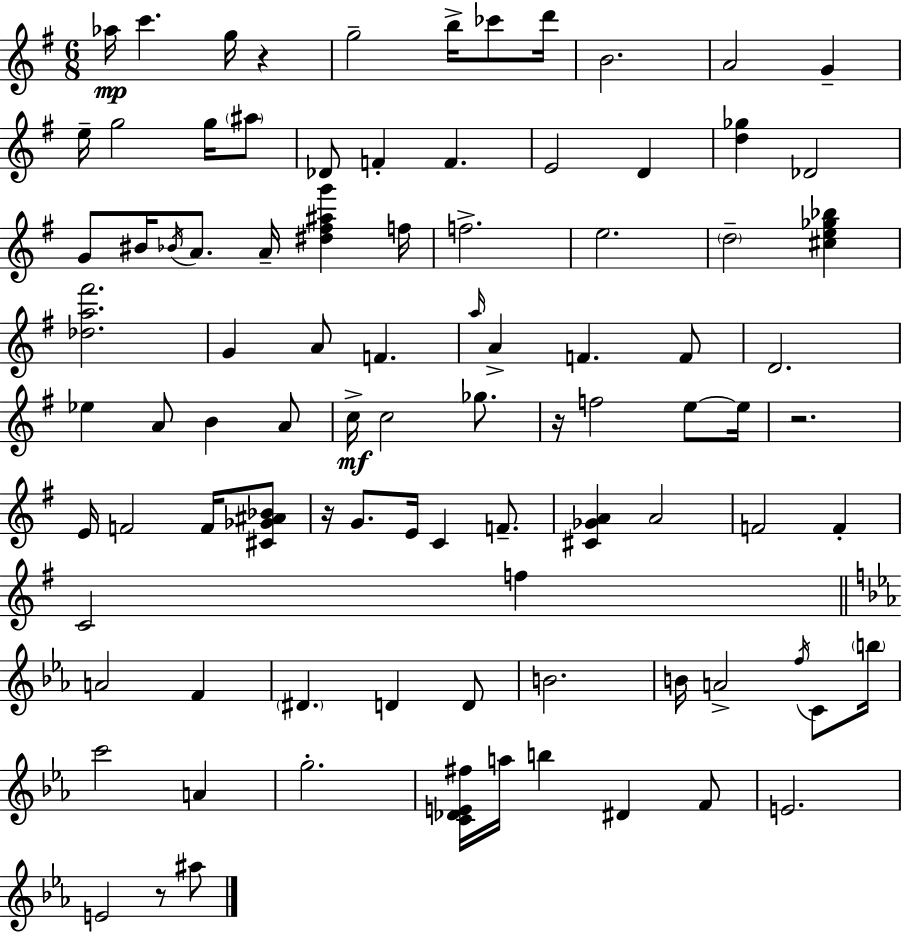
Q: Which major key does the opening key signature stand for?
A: G major